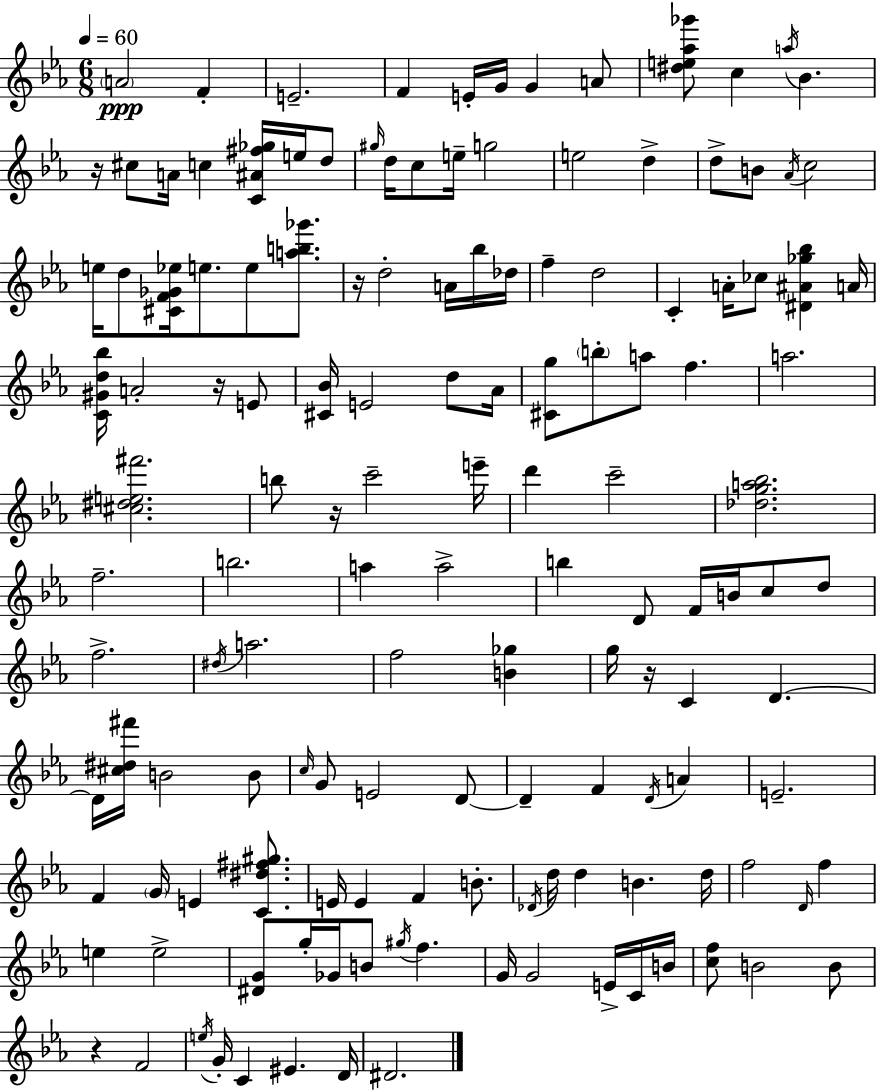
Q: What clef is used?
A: treble